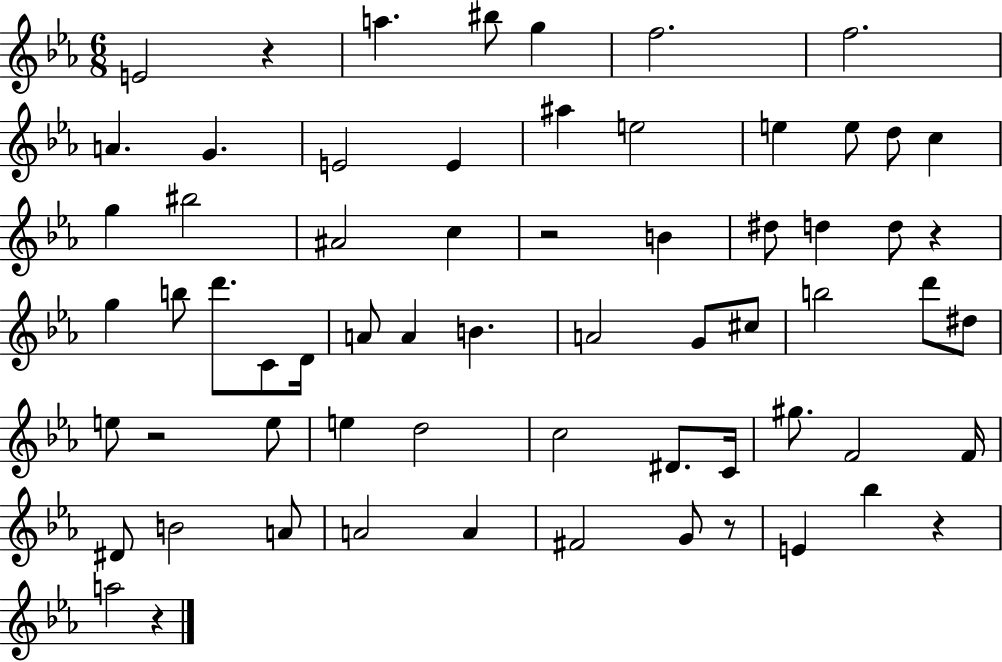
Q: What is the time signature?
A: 6/8